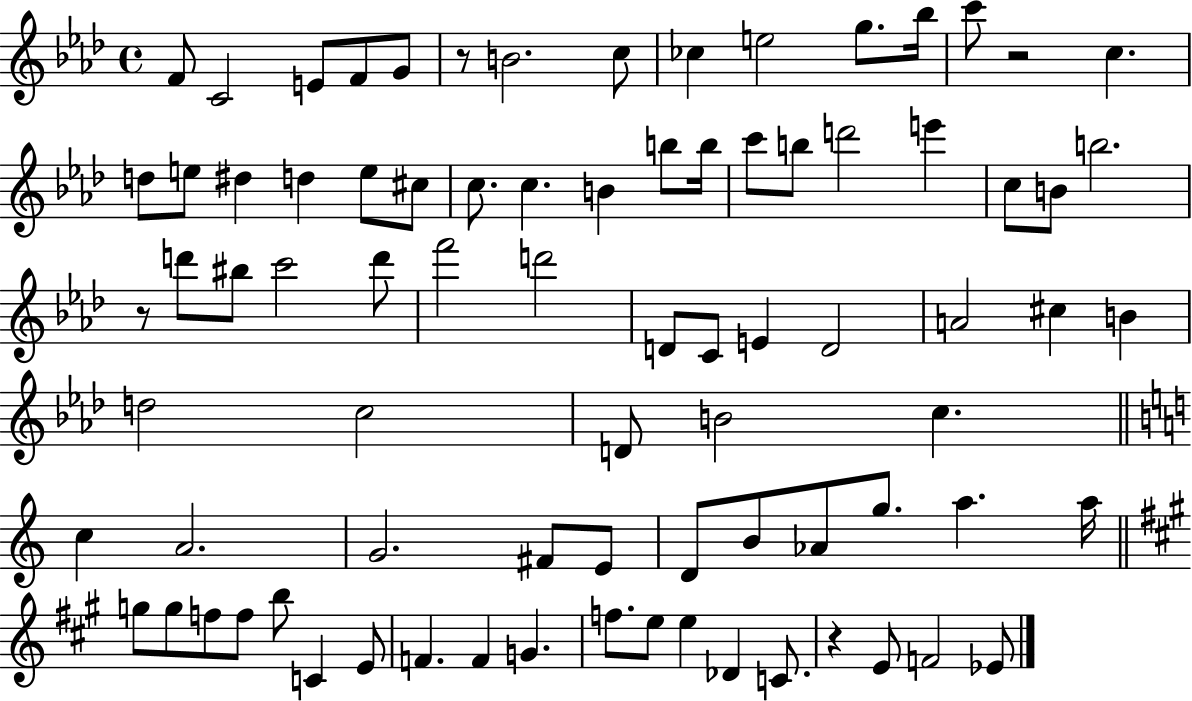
{
  \clef treble
  \time 4/4
  \defaultTimeSignature
  \key aes \major
  f'8 c'2 e'8 f'8 g'8 | r8 b'2. c''8 | ces''4 e''2 g''8. bes''16 | c'''8 r2 c''4. | \break d''8 e''8 dis''4 d''4 e''8 cis''8 | c''8. c''4. b'4 b''8 b''16 | c'''8 b''8 d'''2 e'''4 | c''8 b'8 b''2. | \break r8 d'''8 bis''8 c'''2 d'''8 | f'''2 d'''2 | d'8 c'8 e'4 d'2 | a'2 cis''4 b'4 | \break d''2 c''2 | d'8 b'2 c''4. | \bar "||" \break \key c \major c''4 a'2. | g'2. fis'8 e'8 | d'8 b'8 aes'8 g''8. a''4. a''16 | \bar "||" \break \key a \major g''8 g''8 f''8 f''8 b''8 c'4 e'8 | f'4. f'4 g'4. | f''8. e''8 e''4 des'4 c'8. | r4 e'8 f'2 ees'8 | \break \bar "|."
}